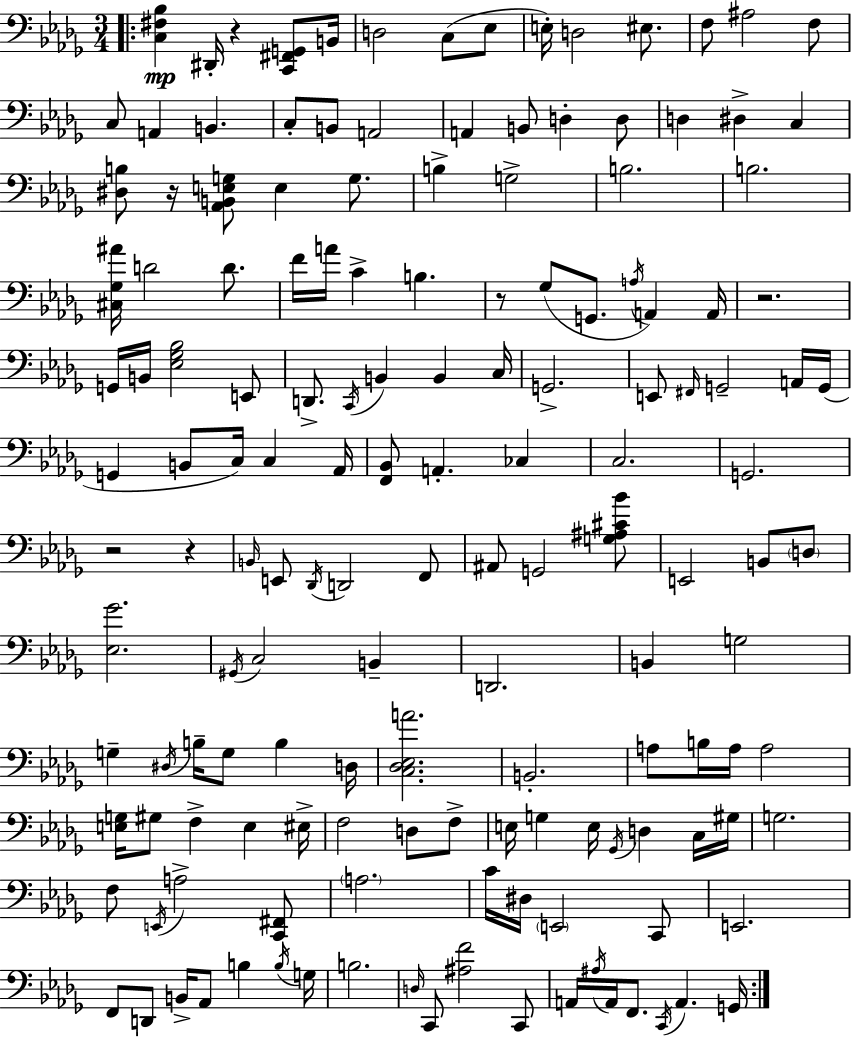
X:1
T:
M:3/4
L:1/8
K:Bbm clef=bass
|: !mp![C,^F,B,]2 .^D,,/2 z2 [C,,^F,,=G,,] =B,,/2 | =D,4 (C, E, | .=E,/2) =D,4 ^E,3/2 | F, ^A,4 F, |
C, =A,,2 =B,,3 | .C, =B,, =A,,4 | =A,,2 =B,, .=D,2 =D, | =D,2 !accent!^D,2 C,2 |
[^D,=B,] z/2 [A,,=B,,=E,=G,] =E,2 =G,3/2 | !accent!=B,2 !accent!=G,4 | =B,6 | =B,6 |
[^C,G,^A]/2 =D4 =D3/2 | F/2 =A/2 !accent!C2 =B,3 | z (G, =G,,3/2 {/=A,/2} =A,,2) =A,,/2 | z6 |
=G,,/2 =B,,/2 [E,_G,_B,]4 =E,, | !accent!=D,,3/2 {/C,,/2} =B,,2 =B,,2 C,/2 | !accent!=G,,6 | =E,, {^F,,/2} !tenuto!=G,,4 =A,,/2 (=G,,/2 |
=G,,2 =B,, C,/2) C,2 A,,/2 | [F,,B,,] .=A,,3 _C,2 | C,6 | =G,,6 |
z4 z2 | {=B,,/2} =E,, {/D,,/2} =D,,4 F,, | ^A,, =G,,4 [=G,^A,^CB] | =E,,4 =B,, =D, |
[E,G]6 | {/^G,,/2} C,4 !tenuto!=B,,2 | =D,,6 | =B,,2 =G,4 |
!tenuto!=G,2 {/^D,/2} !tenuto!=B,/2 =G, =B,2 =D,/2 | [C,D,E,=A]6 | .=B,,6 | =A, =B,/2 =A,/2 =A,4 |
[=E,=G,]/2 ^G, !accent!F,2 =E,2 !accent!^E,/2 | F,4 =D, !accent!F, | =E,/2 =G,2 =E,/2 {/_G,,/2} =D,2 C,/2 ^G,/2 | =G,6 |
F, {/=E,,/2} !accent!=A,4 [C,,^F,,] | =A,6 | C/2 ^D,/2 =E,,4 C,, | =E,,6 |
F,, =D,, !accent!=B,,/2 A,, =B,2 {/=B,/2} =G,/2 | =B,6 | {=D,/2} C,, [^A,F]4 C,, | =A,,/2 {/^A,/2} =A,,/2 F,,3/2 {/C,,/2} =A,,3 =G,,/2 :|